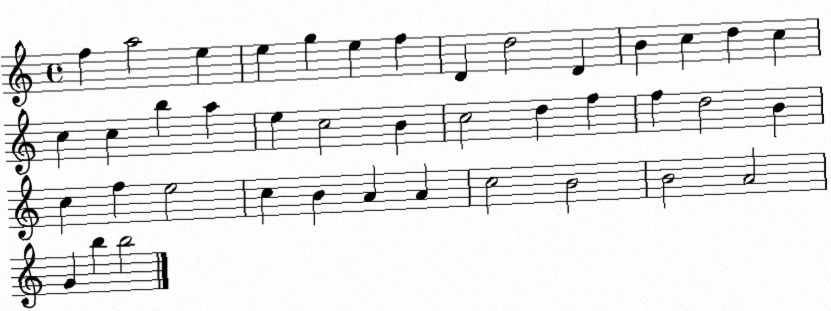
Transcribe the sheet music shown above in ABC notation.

X:1
T:
M:C
L:1/8
K:C
f2 a4 e2 | e2 g2 e2 f2 | D2 d4 D2 | B2 c2 d2 c2 |
c2 c2 b2 a2 | e2 c4 B2 | c4 d2 f2 | f2 d4 B2 |
c2 f2 e4 | c2 B2 A2 A2 | c4 B4 | B4 A4 |
G2 b2 b4 |]